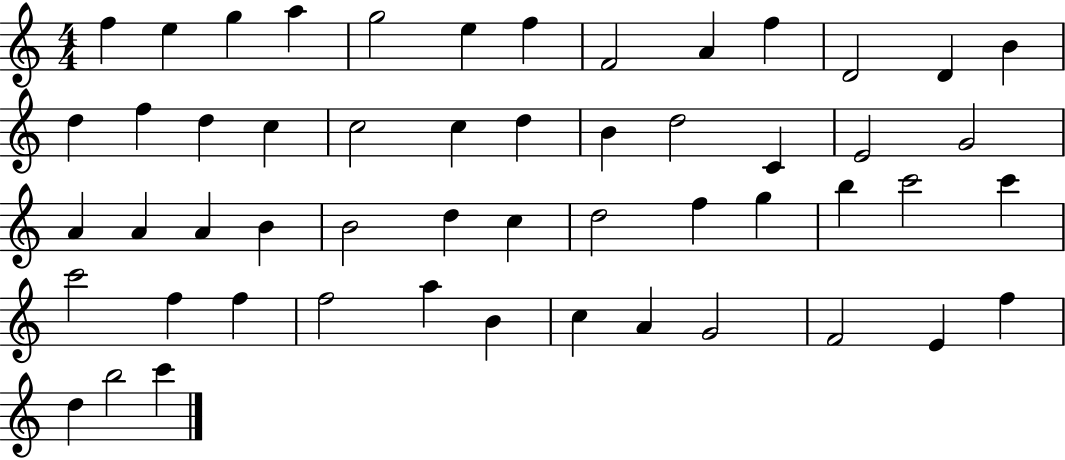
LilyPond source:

{
  \clef treble
  \numericTimeSignature
  \time 4/4
  \key c \major
  f''4 e''4 g''4 a''4 | g''2 e''4 f''4 | f'2 a'4 f''4 | d'2 d'4 b'4 | \break d''4 f''4 d''4 c''4 | c''2 c''4 d''4 | b'4 d''2 c'4 | e'2 g'2 | \break a'4 a'4 a'4 b'4 | b'2 d''4 c''4 | d''2 f''4 g''4 | b''4 c'''2 c'''4 | \break c'''2 f''4 f''4 | f''2 a''4 b'4 | c''4 a'4 g'2 | f'2 e'4 f''4 | \break d''4 b''2 c'''4 | \bar "|."
}